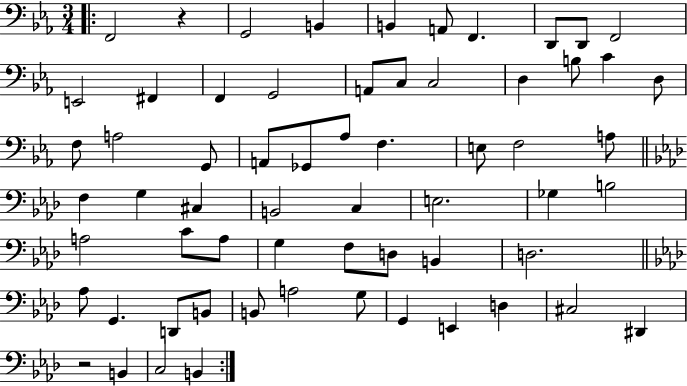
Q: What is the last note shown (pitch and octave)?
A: B2